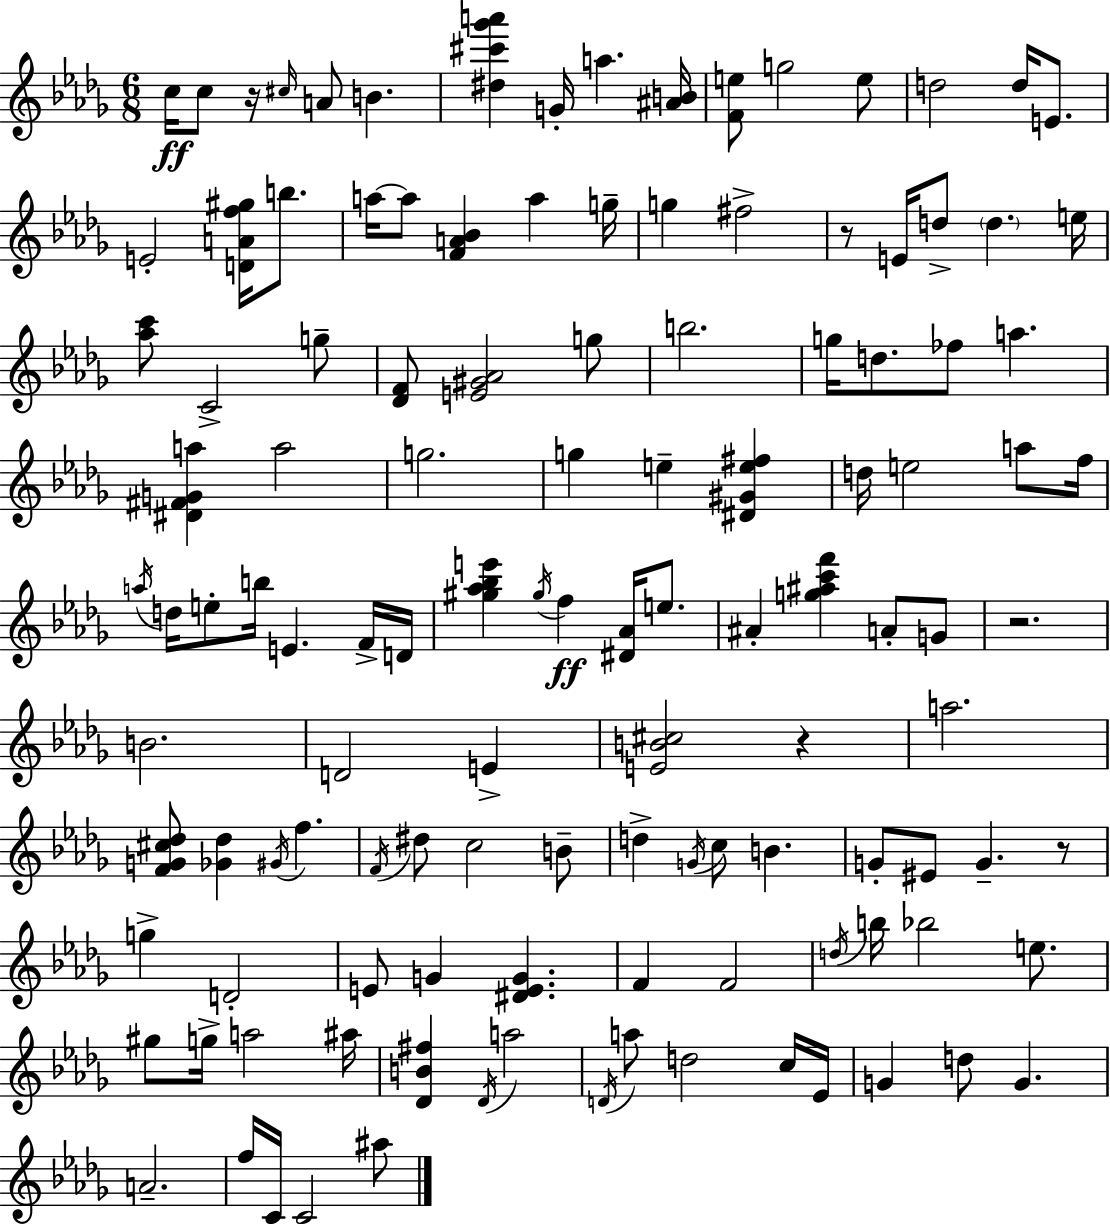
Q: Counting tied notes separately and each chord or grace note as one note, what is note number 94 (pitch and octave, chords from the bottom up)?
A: D5